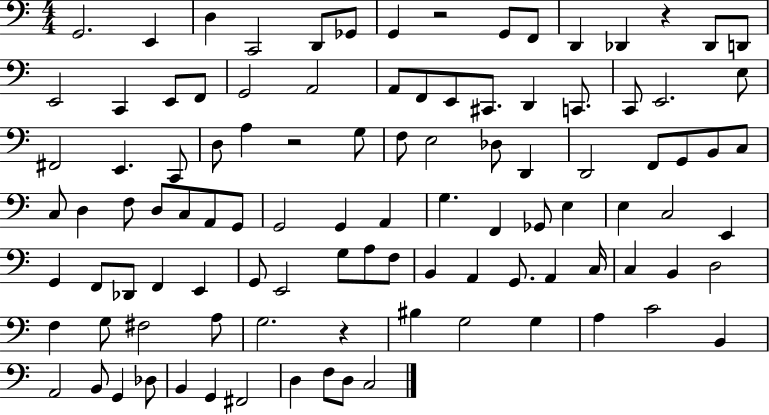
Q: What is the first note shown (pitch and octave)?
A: G2